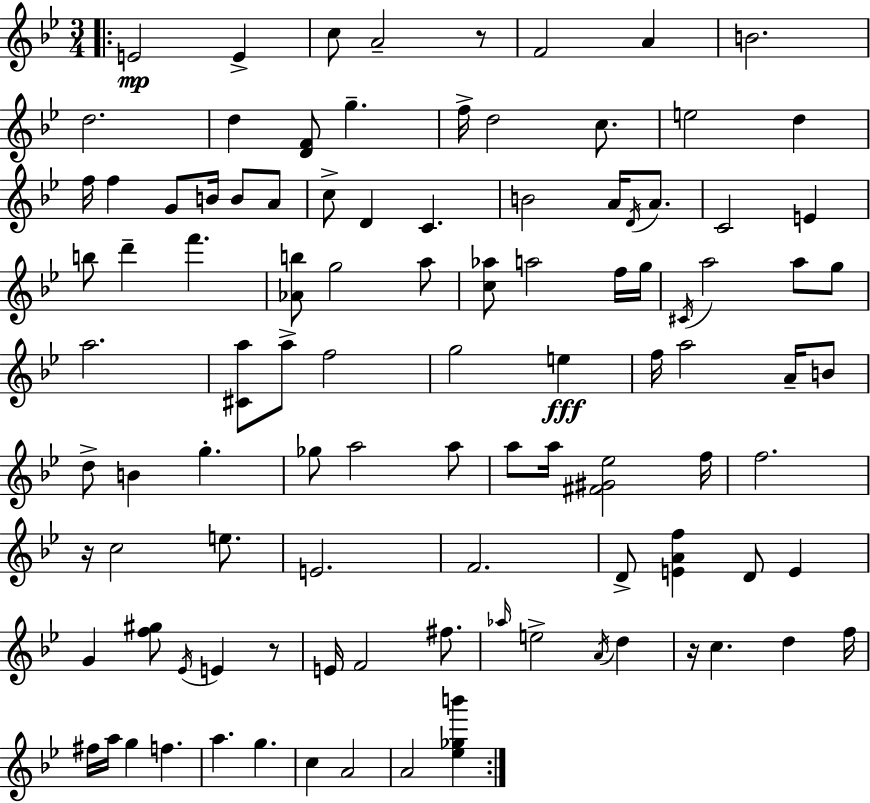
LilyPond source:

{
  \clef treble
  \numericTimeSignature
  \time 3/4
  \key bes \major
  \repeat volta 2 { \bar ".|:" e'2\mp e'4-> | c''8 a'2-- r8 | f'2 a'4 | b'2. | \break d''2. | d''4 <d' f'>8 g''4.-- | f''16-> d''2 c''8. | e''2 d''4 | \break f''16 f''4 g'8 b'16 b'8 a'8 | c''8-> d'4 c'4. | b'2 a'16 \acciaccatura { d'16 } a'8. | c'2 e'4 | \break b''8 d'''4-- f'''4. | <aes' b''>8 g''2 a''8 | <c'' aes''>8 a''2 f''16 g''16 | \acciaccatura { cis'16 } a''2 a''8 g''8 | \break a''2. | <cis' a''>8 a''8-> f''2 | g''2 e''4\fff | f''16 a''2 a'16-- b'8 | \break d''8-> b'4 g''4.-. | ges''8 a''2 a''8 | a''8 a''16 <fis' gis' ees''>2 f''16 | f''2. | \break r16 c''2 e''8. | e'2. | f'2. | d'8-> <e' a' f''>4 d'8 e'4 | \break g'4 <f'' gis''>8 \acciaccatura { ees'16 } e'4 r8 | e'16 f'2 fis''8. | \grace { aes''16 } e''2-> \acciaccatura { a'16 } d''4 | r16 c''4. d''4 f''16 | \break fis''16 a''16 g''4 f''4. | a''4. g''4. | c''4 a'2 | a'2 <ees'' ges'' b'''>4 | \break }
}